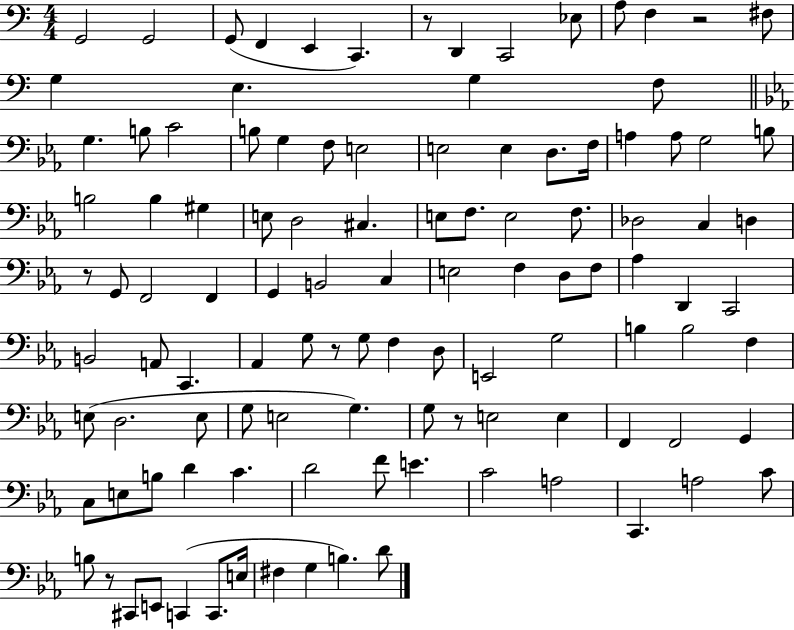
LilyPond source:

{
  \clef bass
  \numericTimeSignature
  \time 4/4
  \key c \major
  g,2 g,2 | g,8( f,4 e,4 c,4.) | r8 d,4 c,2 ees8 | a8 f4 r2 fis8 | \break g4 e4. g4 f8 | \bar "||" \break \key ees \major g4. b8 c'2 | b8 g4 f8 e2 | e2 e4 d8. f16 | a4 a8 g2 b8 | \break b2 b4 gis4 | e8 d2 cis4. | e8 f8. e2 f8. | des2 c4 d4 | \break r8 g,8 f,2 f,4 | g,4 b,2 c4 | e2 f4 d8 f8 | aes4 d,4 c,2 | \break b,2 a,8 c,4. | aes,4 g8 r8 g8 f4 d8 | e,2 g2 | b4 b2 f4 | \break e8( d2. e8 | g8 e2 g4.) | g8 r8 e2 e4 | f,4 f,2 g,4 | \break c8 e8 b8 d'4 c'4. | d'2 f'8 e'4. | c'2 a2 | c,4. a2 c'8 | \break b8 r8 cis,8 e,8 c,4( c,8. e16 | fis4 g4 b4.) d'8 | \bar "|."
}